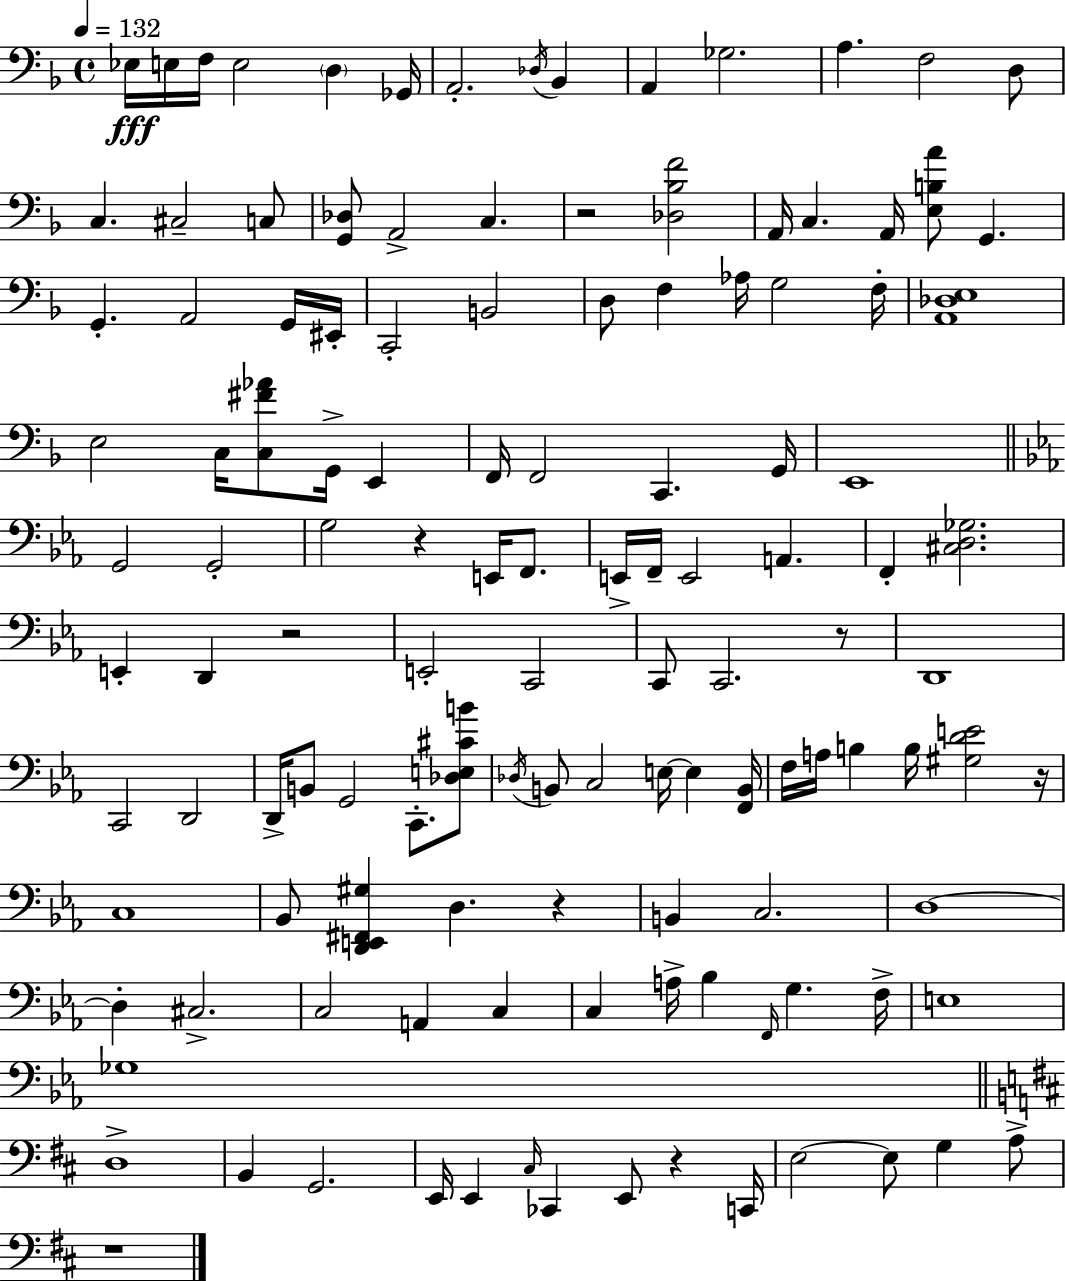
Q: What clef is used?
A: bass